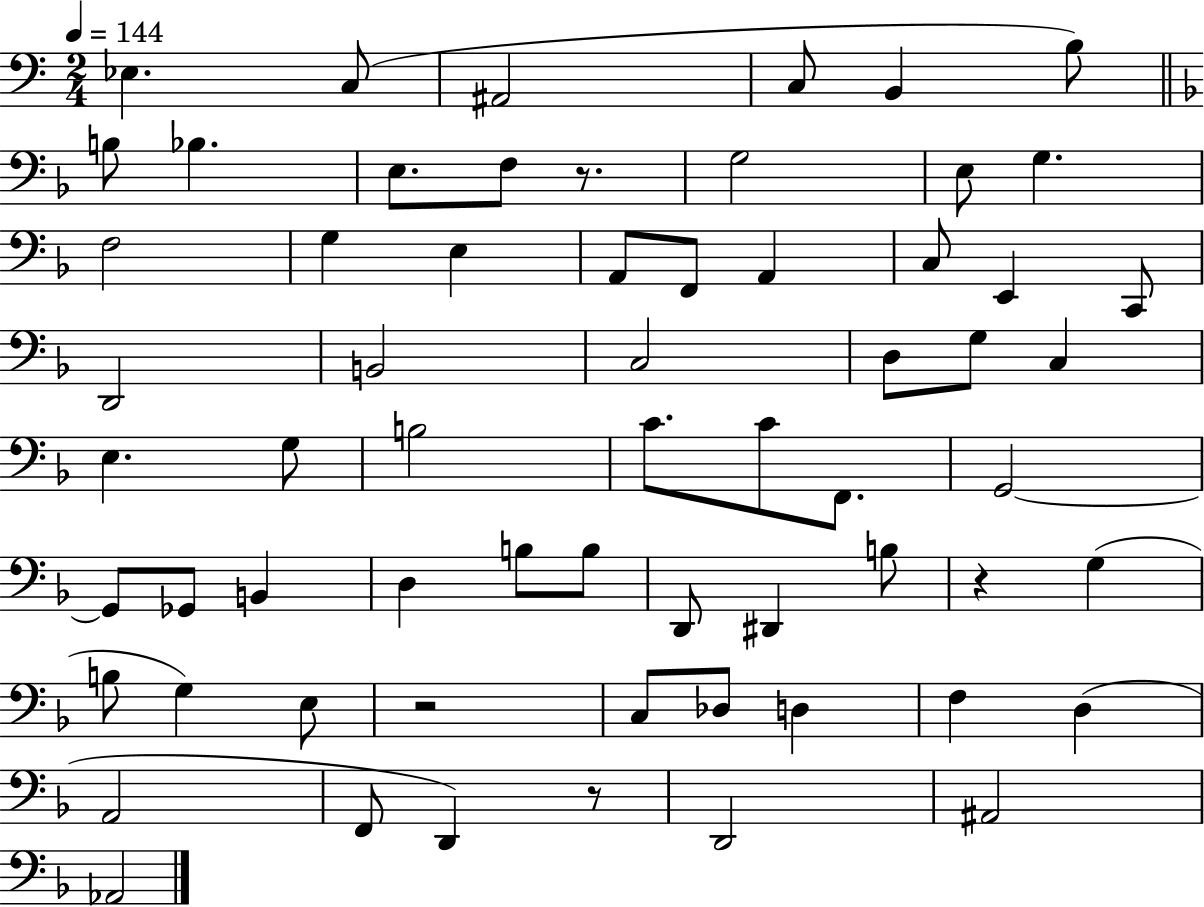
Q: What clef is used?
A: bass